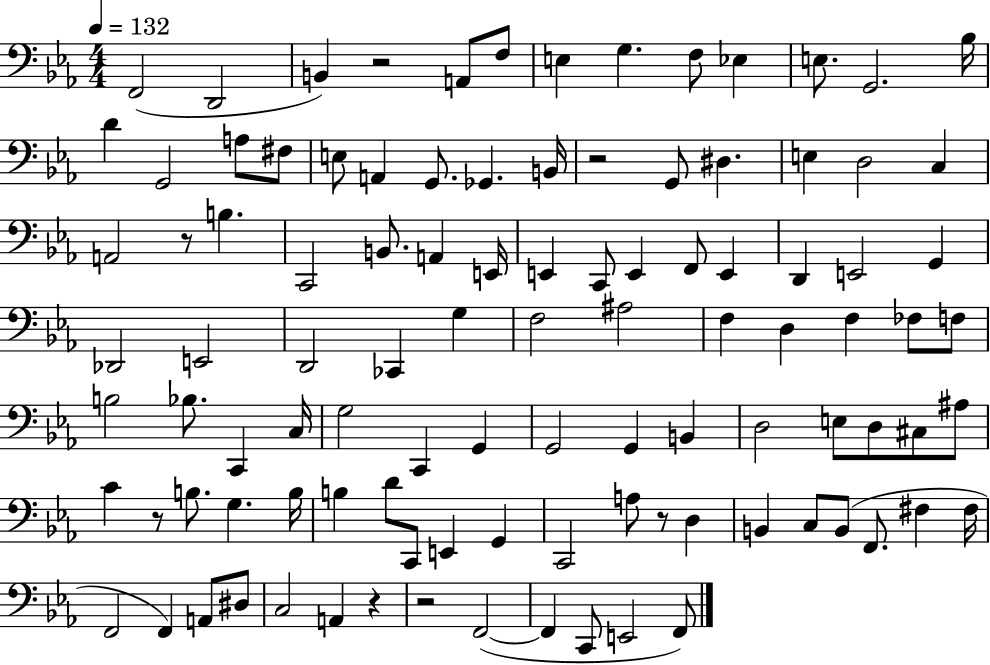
X:1
T:
M:4/4
L:1/8
Q:1/4=132
K:Eb clef=bass
(F,,4 D,,4 | =B,,2) z4 =A,, F, | =E,2 G,3 F, _E,2 | =E,3/2 G,,6 B,/2 |
D2 G,,4 =A, ^F, | =E, =A,,2 G,,3/2 _G,,3 =B,,/2 | z4 G,, ^D,3 | =E,2 D,4 C,2 |
=A,,4 z =B,3 | C,,4 =B,,3/2 =A,,2 =E,,/2 | =E,,2 C,, =E,,2 F,, =E,,2 | D,,2 =E,,4 G,,2 |
_D,,4 =E,,4 | D,,4 _C,,2 G,2 | F,4 ^A,4 | F,2 D,2 F,2 _F, =F, |
=B,4 _B,3/2 C,,2 C,/2 | G,4 C,,2 G,,2 | G,,4 G,,2 =B,,2 | D,4 =E, D, ^C, ^A, |
C2 z =B,3/2 G,3 =B,/2 | =B,2 D C,, =E,,2 G,,2 | C,,4 =A, z D,2 | =B,,2 C, (=B,, F,,3/2 ^F,2 ^F,/2 |
F,,4 F,,2) =A,, ^D, | C,4 =A,,2 z2 | z4 (F,,4- | F,,2 C,, =E,,4 F,,) |]